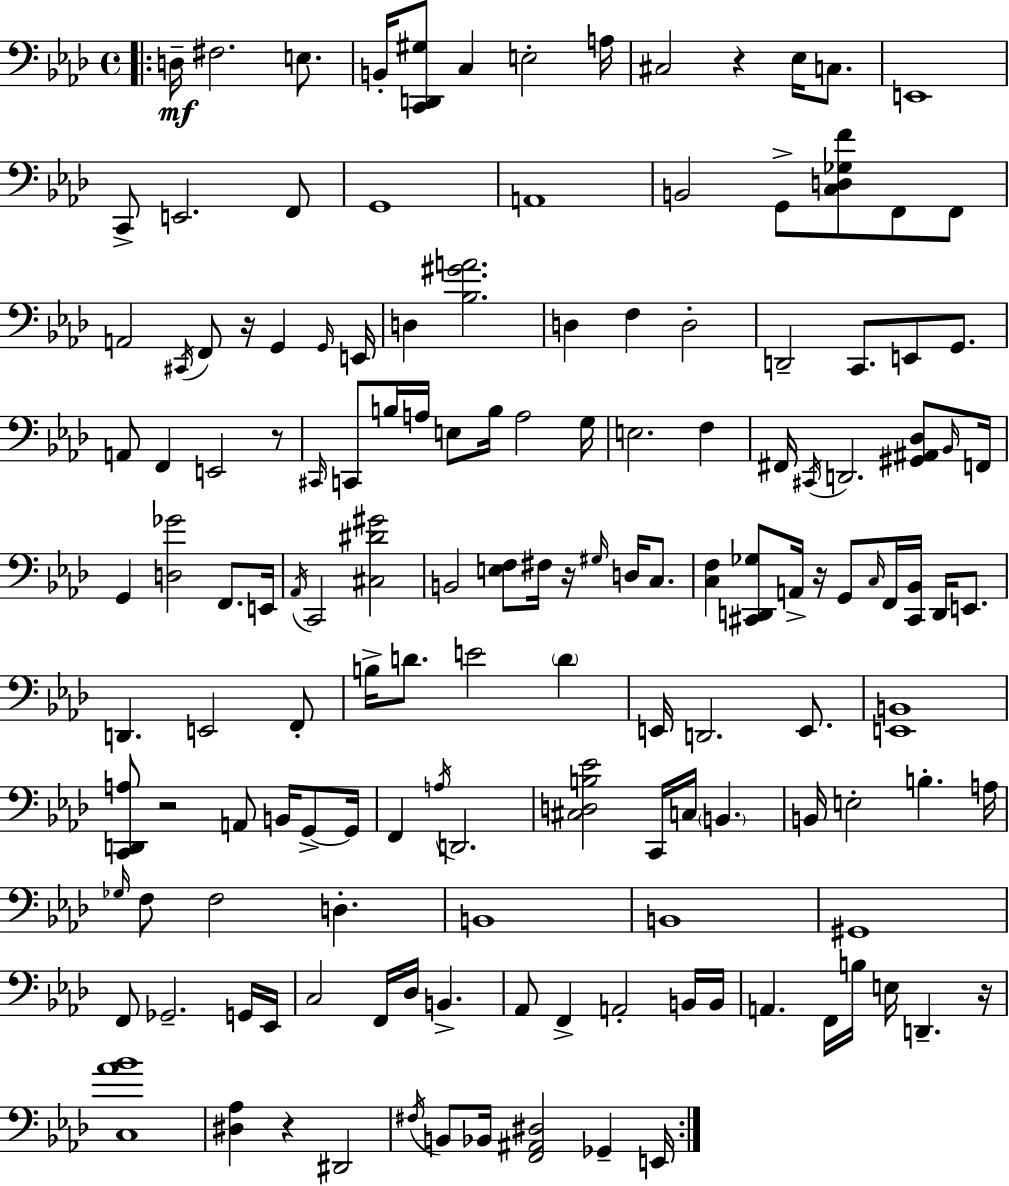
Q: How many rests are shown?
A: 8